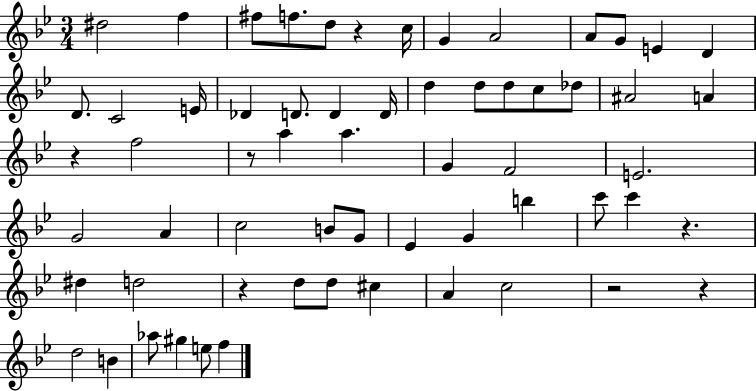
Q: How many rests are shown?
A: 7